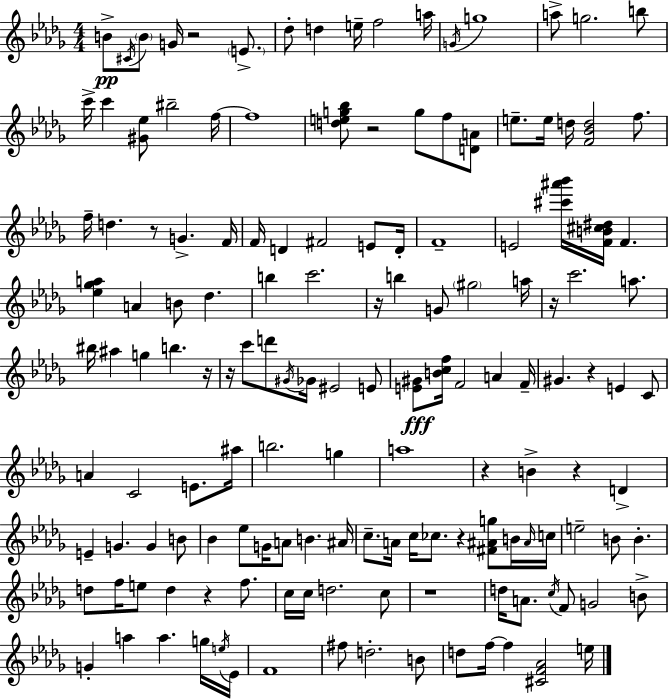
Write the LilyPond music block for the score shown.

{
  \clef treble
  \numericTimeSignature
  \time 4/4
  \key bes \minor
  b'8->\pp \acciaccatura { cis'16 } \parenthesize b'8 g'16 r2 \parenthesize e'8.-> | des''8-. d''4 e''16-- f''2 a''16 | \acciaccatura { g'16 } g''1 | a''8-> g''2. b''8 | \break c'''16-> c'''4 <gis' ees''>8 bis''2-- f''16~ | f''1 | <d'' e'' g'' bes''>8 r2 g''8 f''8 <d' a'>8 | e''8.-- e''16 d''16 <f' bes' d''>2 f''8. | \break f''16-- d''4. r8 g'4.-> f'16 | f'16 d'4 fis'2 e'8 d'16-. | f'1-- | e'2 <cis''' ais''' bes'''>16 <f' b' cis'' dis''>16 f'4. | \break <ees'' ges'' a''>4 a'4 b'8 des''4. | b''4 c'''2. | r16 b''4 g'8 \parenthesize gis''2 a''16 | r16 c'''2. a''8. | \break bis''16 ais''4 g''4 b''4. r16 | r16 c'''8 d'''8 \acciaccatura { gis'16 } ges'16 eis'2 e'8 | <e' gis'>8\fff <b' c'' f''>16 f'2 a'4 f'16-- | gis'4. r4 e'4 c'8 | \break a'4 c'2 e'8. ais''16 | b''2. g''4 | a''1 | r4 b'4-> r4 d'4-> | \break e'4-- g'4. g'4 b'8 | bes'4 ees''8 g'16 a'8 b'4. ais'16 | c''8.-- a'16 c''16 ces''8. r4 <fis' ais' g''>8 b'16 \grace { ais'16 } c''16 | e''2-- b'8 b'4.-. | \break d''8 f''16 e''8 d''4 r4 f''8. | c''16 c''16 d''2. c''8 | r1 | d''16 a'8. \acciaccatura { c''16 } f'8 g'2 b'8-> | \break g'4-. a''4 a''4. g''16 \acciaccatura { e''16 } ees'16 | f'1 | fis''8 d''2.-. b'8 | d''8 f''16~ f''4 <cis' f' aes'>2 e''16 | \break \bar "|."
}